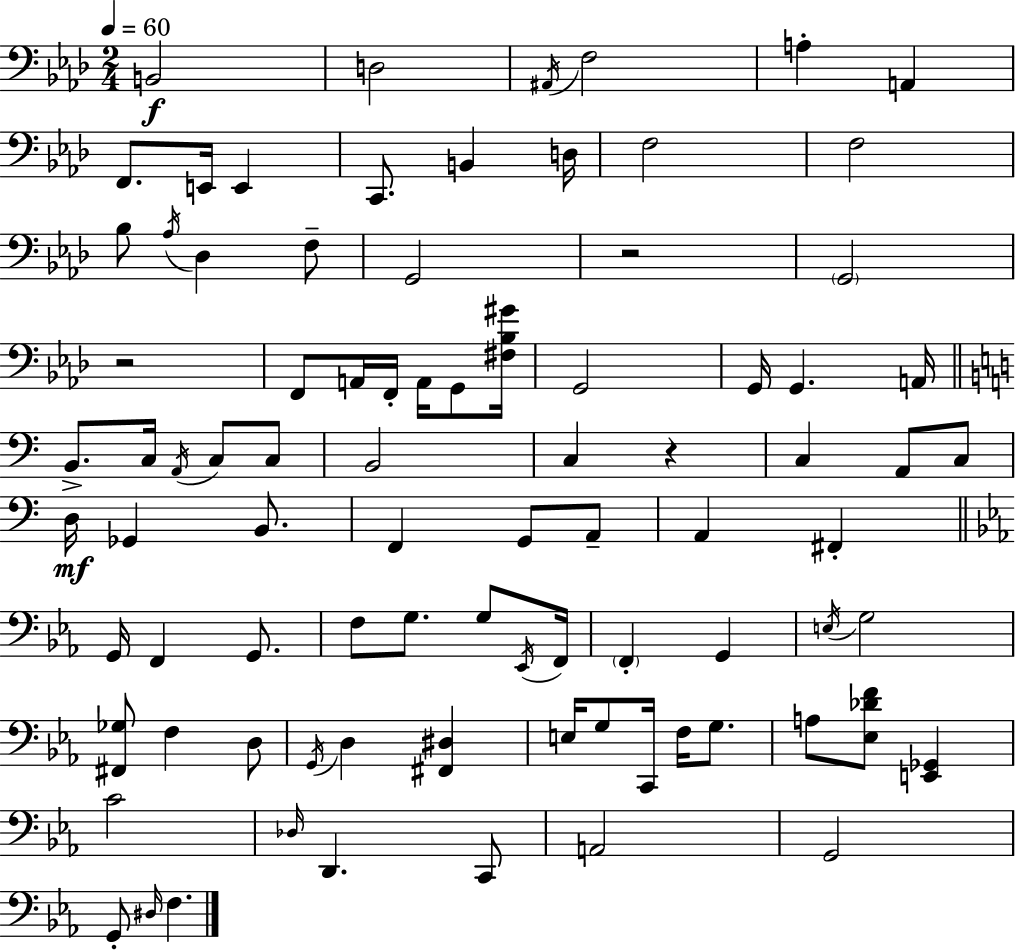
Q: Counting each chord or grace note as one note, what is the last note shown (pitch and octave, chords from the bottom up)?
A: F3